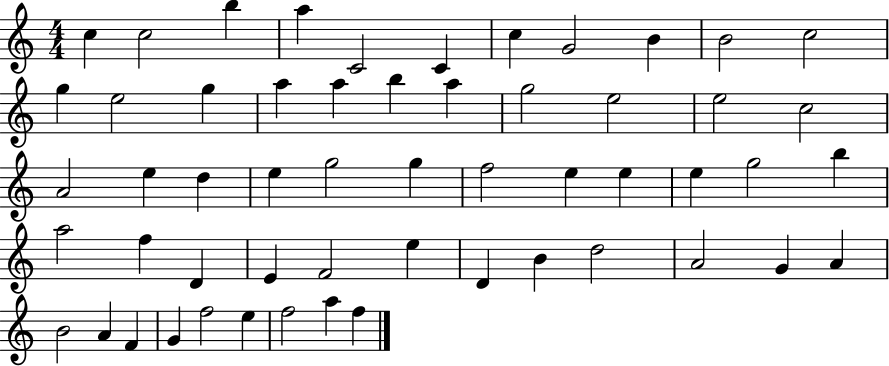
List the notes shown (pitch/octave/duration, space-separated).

C5/q C5/h B5/q A5/q C4/h C4/q C5/q G4/h B4/q B4/h C5/h G5/q E5/h G5/q A5/q A5/q B5/q A5/q G5/h E5/h E5/h C5/h A4/h E5/q D5/q E5/q G5/h G5/q F5/h E5/q E5/q E5/q G5/h B5/q A5/h F5/q D4/q E4/q F4/h E5/q D4/q B4/q D5/h A4/h G4/q A4/q B4/h A4/q F4/q G4/q F5/h E5/q F5/h A5/q F5/q